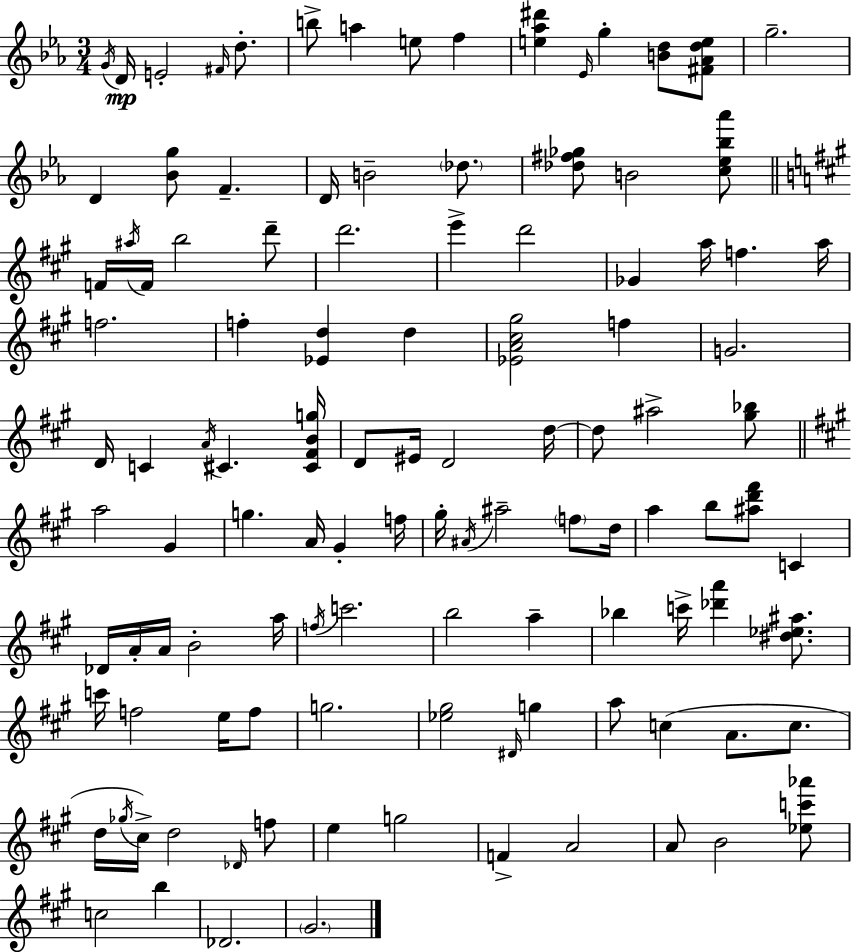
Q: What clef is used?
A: treble